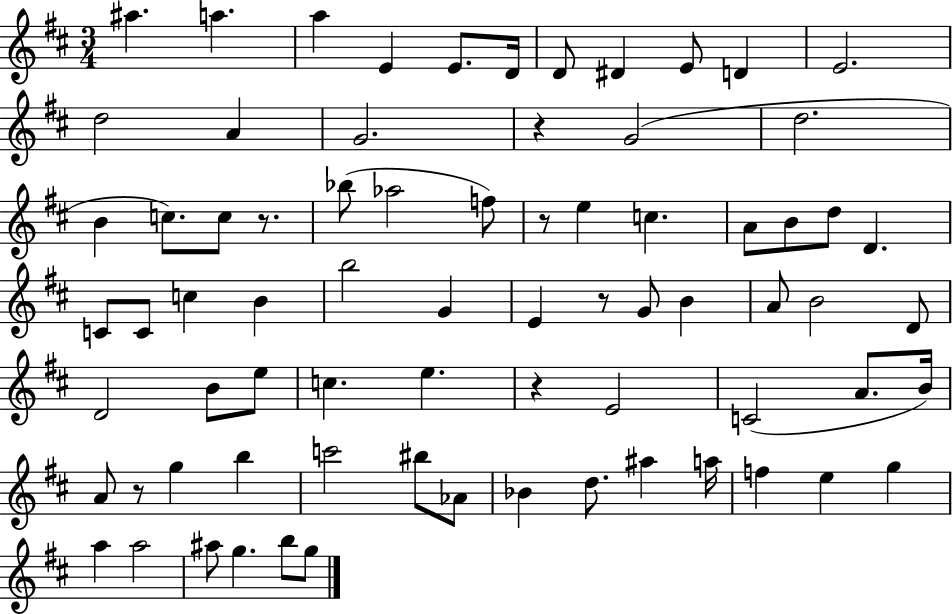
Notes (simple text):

A#5/q. A5/q. A5/q E4/q E4/e. D4/s D4/e D#4/q E4/e D4/q E4/h. D5/h A4/q G4/h. R/q G4/h D5/h. B4/q C5/e. C5/e R/e. Bb5/e Ab5/h F5/e R/e E5/q C5/q. A4/e B4/e D5/e D4/q. C4/e C4/e C5/q B4/q B5/h G4/q E4/q R/e G4/e B4/q A4/e B4/h D4/e D4/h B4/e E5/e C5/q. E5/q. R/q E4/h C4/h A4/e. B4/s A4/e R/e G5/q B5/q C6/h B#5/e Ab4/e Bb4/q D5/e. A#5/q A5/s F5/q E5/q G5/q A5/q A5/h A#5/e G5/q. B5/e G5/e